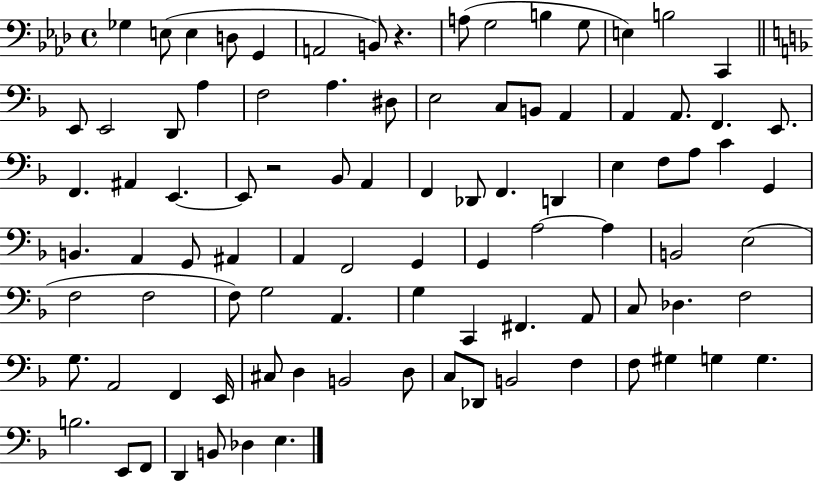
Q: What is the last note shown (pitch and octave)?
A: E3